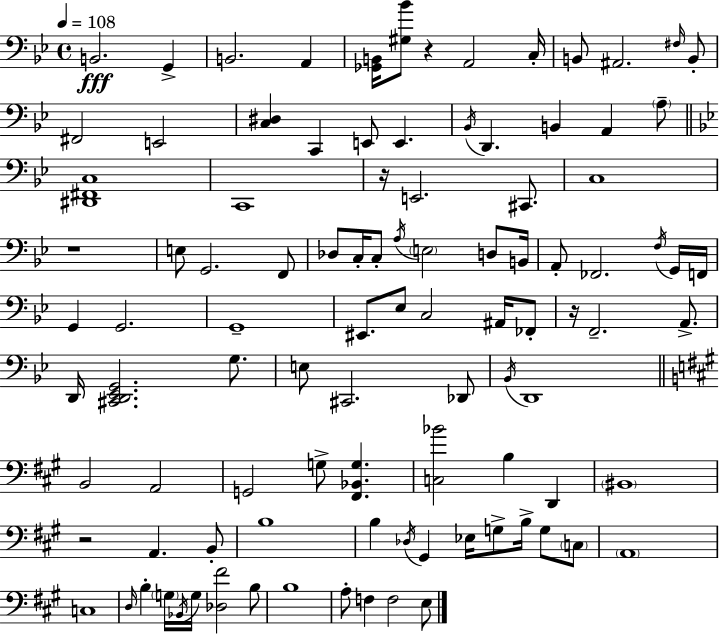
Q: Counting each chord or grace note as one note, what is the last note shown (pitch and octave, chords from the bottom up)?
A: E3